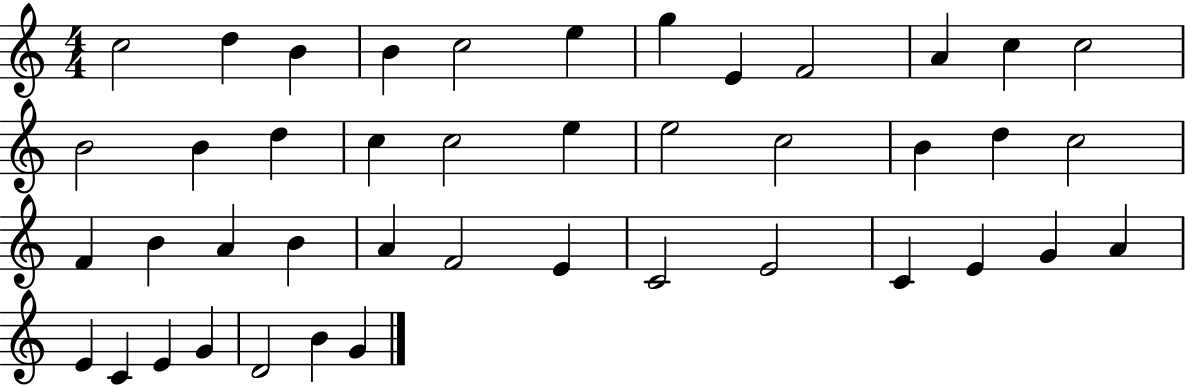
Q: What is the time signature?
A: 4/4